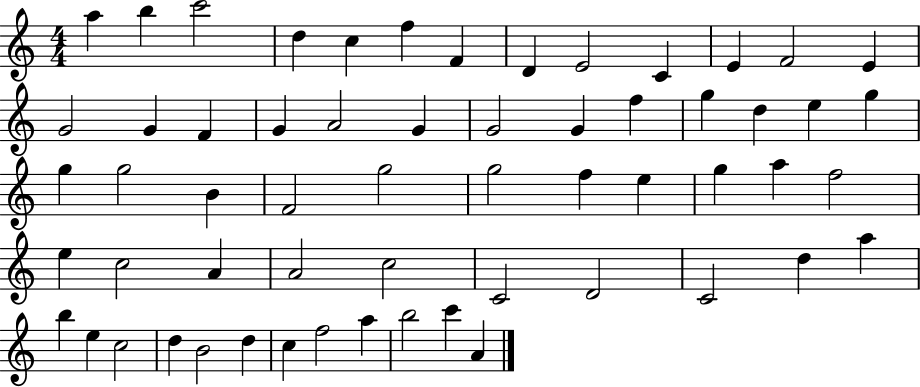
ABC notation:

X:1
T:
M:4/4
L:1/8
K:C
a2 b2 c'4 | d2 c2 f2 F2 | D2 E4 C2 | E2 F4 E2 |
G4 G2 F2 | G2 A4 G2 | G4 G2 f2 | g2 d2 e2 g2 |
g2 g4 B2 | F4 g4 | g4 f2 e2 | g2 a2 f4 |
e2 c4 A2 | A4 c4 | C4 D4 | C4 d2 a2 |
b2 e2 c4 | d2 B4 d2 | c2 f4 a2 | b4 c'2 A2 |]